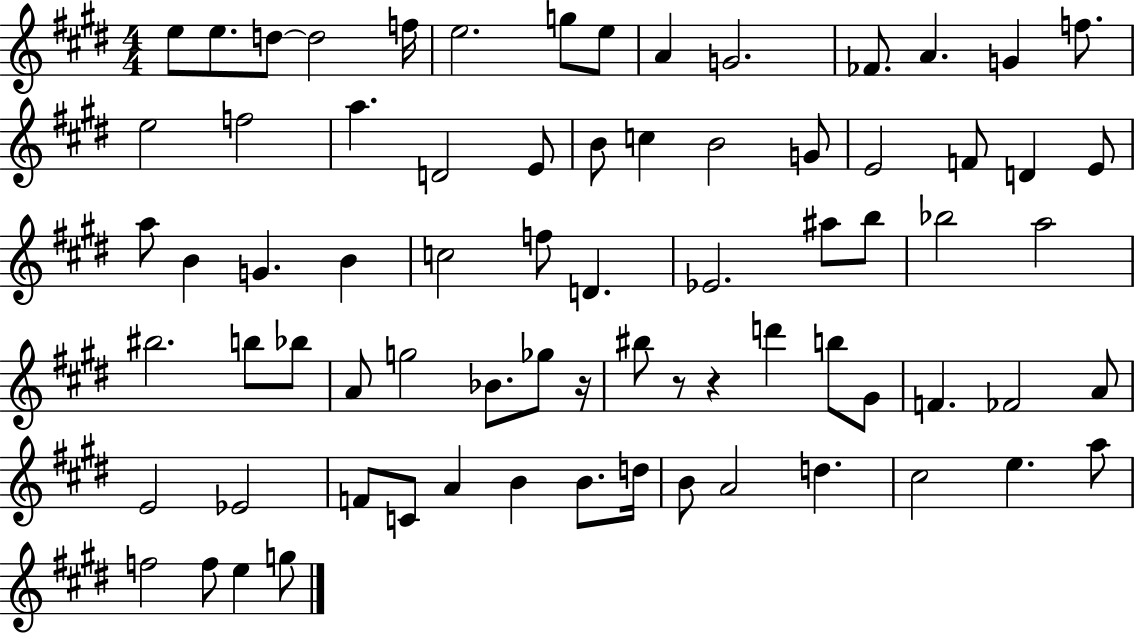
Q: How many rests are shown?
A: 3